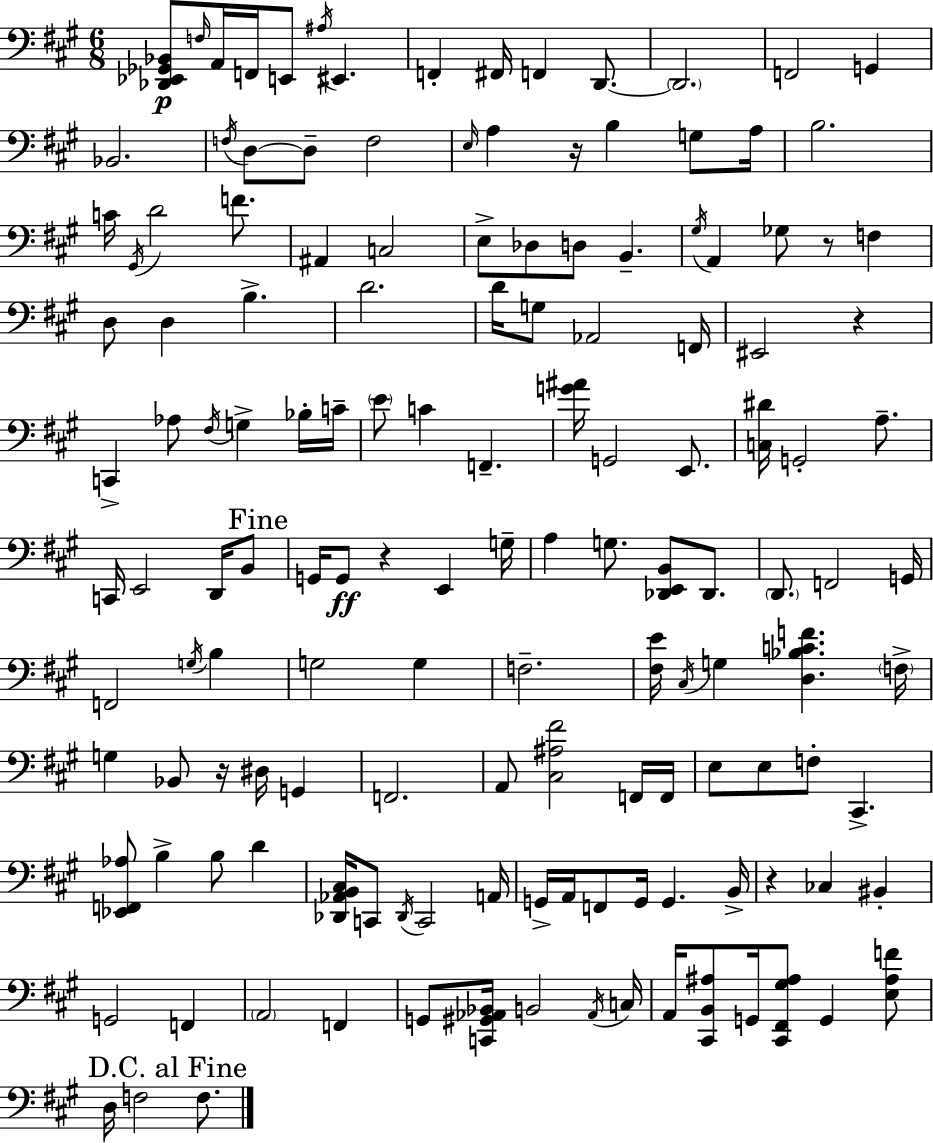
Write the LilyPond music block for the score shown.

{
  \clef bass
  \numericTimeSignature
  \time 6/8
  \key a \major
  <des, ees, ges, bes,>8\p \grace { f16 } a,16 f,16 e,8 \acciaccatura { ais16 } eis,4. | f,4-. fis,16 f,4 d,8.~ | \parenthesize d,2. | f,2 g,4 | \break bes,2. | \acciaccatura { f16 } d8~ d8-- f2 | \grace { e16 } a4 r16 b4 g8 a16 | b2. | \break c'16 \acciaccatura { gis,16 } d'2 f'8. | ais,4 c2 | e8-> des8 d8 b,4.-- | \acciaccatura { gis16 } a,4 ges8 r8 f4 | \break d8 d4 b4.-> | d'2. | d'16 g8 aes,2 f,16 | eis,2 r4 | \break c,4-> aes8 \acciaccatura { fis16 } g4-> bes16-. c'16-- | \parenthesize e'8 c'4 f,4.-- | <g' ais'>16 g,2 e,8. | <c dis'>16 g,2-. a8.-- | \break c,16 e,2 d,16 b,8 | \once \override Score.RehearsalMark.break-visibility = #begin-of-line-invisible \once \override Score.RehearsalMark.self-alignment-X = #RIGHT \mark "Fine" g,16 g,8\ff r4 e,4 g16-- | a4 g8. <des, e, b,>8 des,8. | \parenthesize d,8. f,2 g,16 | \break f,2 \acciaccatura { g16 } b4 | g2 g4 | f2.-- | <fis e'>16 \acciaccatura { cis16 } g4 <d bes c' f'>4. \parenthesize f16-> | \break g4 bes,8 r16 dis16 g,4 | f,2. | a,8 <cis ais fis'>2 f,16 f,16 | e8 e8 f8-. cis,4.-> | \break <ees, f, aes>8 b4-> b8 d'4 | <des, aes, b, cis>16 c,8 \acciaccatura { des,16 } c,2 a,16 | g,16-> a,16 f,8 g,16 g,4. b,16-> | r4 ces4 bis,4-. | \break g,2 f,4 | \parenthesize a,2 f,4 | g,8 <c, gis, aes, bes,>16 b,2 \acciaccatura { aes,16 } c16 | a,16 <cis, b, ais>8 g,16 <cis, fis, gis ais>8 g,4 <e ais f'>8 | \break d16 f2 f8. | \once \override Score.RehearsalMark.break-visibility = #begin-of-line-invisible \once \override Score.RehearsalMark.self-alignment-X = #RIGHT \mark "D.C. al Fine" \bar "|."
}